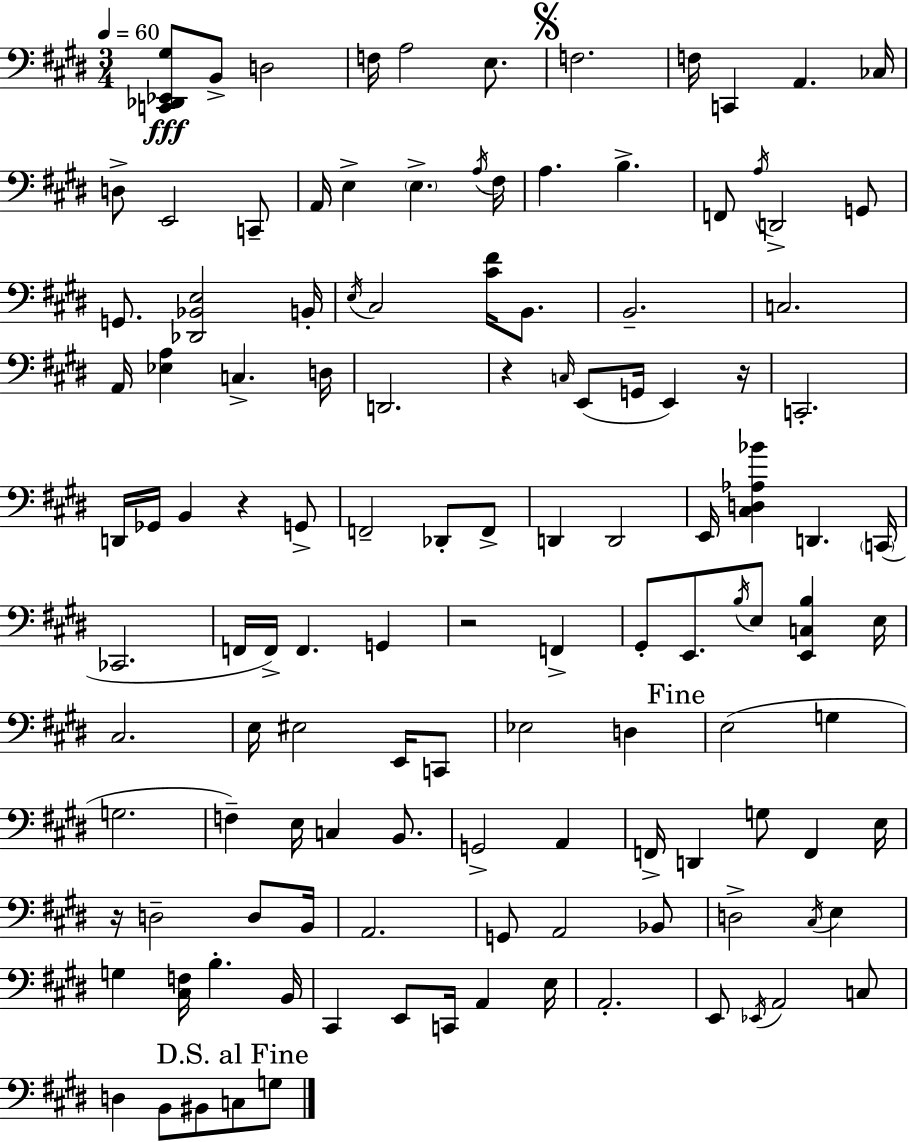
[C2,Db2,Eb2,G#3]/e B2/e D3/h F3/s A3/h E3/e. F3/h. F3/s C2/q A2/q. Cb3/s D3/e E2/h C2/e A2/s E3/q E3/q. {A3/s} F#3/s A3/q. B3/q. F2/e {A3/s} D2/h G2/e G2/e. [Db2,Bb2,E3]/h B2/s {E3/s} C#3/h [C#4,F#4]/s B2/e. B2/h. C3/h. A2/s [Eb3,A3]/q C3/q. D3/s D2/h. R/q {C3/s} E2/e G2/s E2/q R/s C2/h. D2/s Gb2/s B2/q R/q G2/e F2/h Db2/e F2/e D2/q D2/h E2/s [C#3,D3,Ab3,Bb4]/q D2/q. C2/s Cb2/h. F2/s F2/s F2/q. G2/q R/h F2/q G#2/e E2/e. {B3/s} E3/e [E2,C3,B3]/q E3/s C#3/h. E3/s E#3/h E2/s C2/e Eb3/h D3/q E3/h G3/q G3/h. F3/q E3/s C3/q B2/e. G2/h A2/q F2/s D2/q G3/e F2/q E3/s R/s D3/h D3/e B2/s A2/h. G2/e A2/h Bb2/e D3/h {C#3/s} E3/q G3/q [C#3,F3]/s B3/q. B2/s C#2/q E2/e C2/s A2/q E3/s A2/h. E2/e {Eb2/s} A2/h C3/e D3/q B2/e B#2/e C3/e G3/e